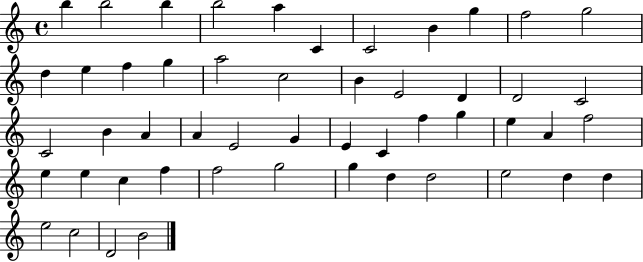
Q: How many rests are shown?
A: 0